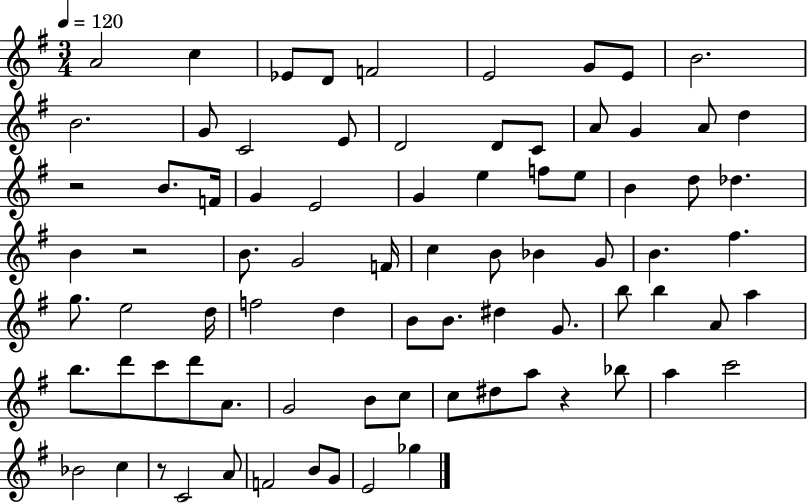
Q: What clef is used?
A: treble